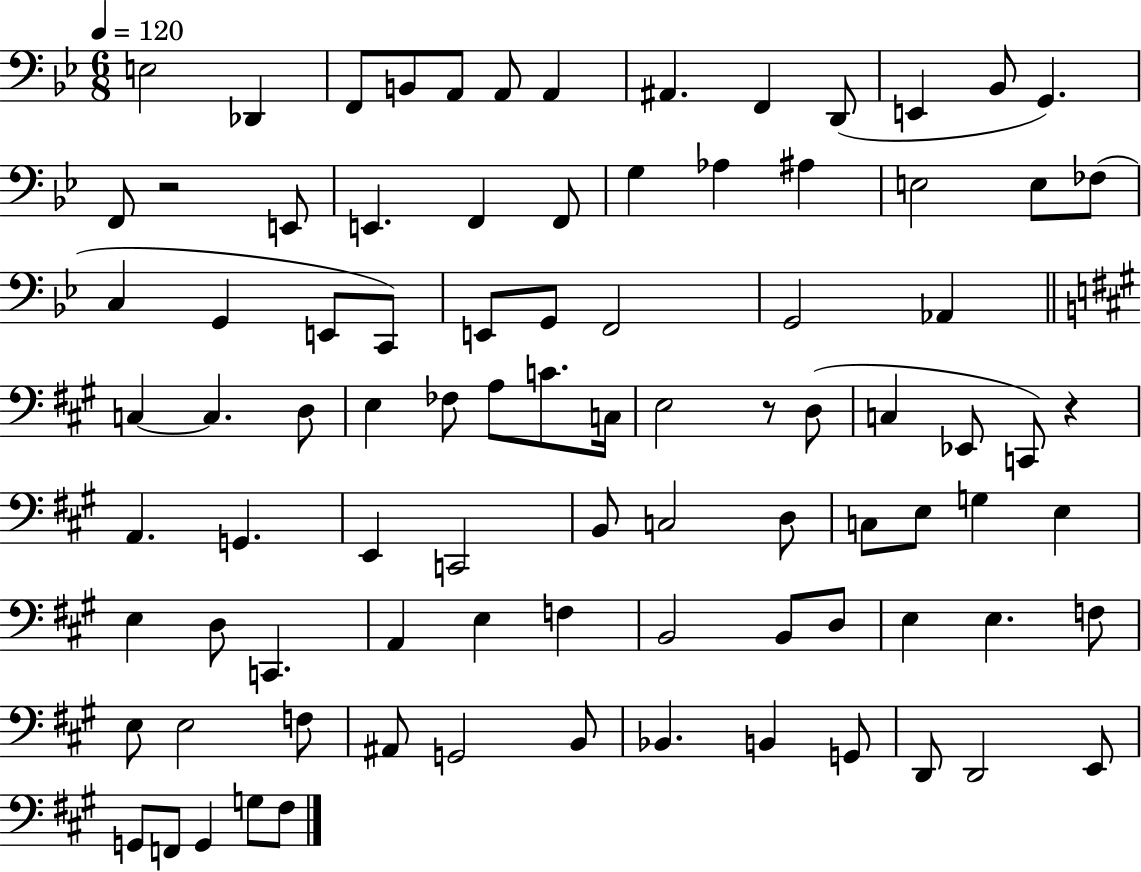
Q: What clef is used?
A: bass